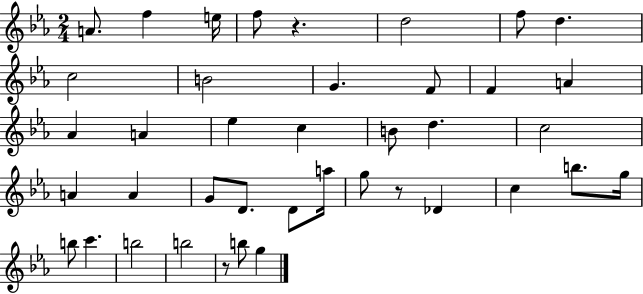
A4/e. F5/q E5/s F5/e R/q. D5/h F5/e D5/q. C5/h B4/h G4/q. F4/e F4/q A4/q Ab4/q A4/q Eb5/q C5/q B4/e D5/q. C5/h A4/q A4/q G4/e D4/e. D4/e A5/s G5/e R/e Db4/q C5/q B5/e. G5/s B5/e C6/q. B5/h B5/h R/e B5/e G5/q